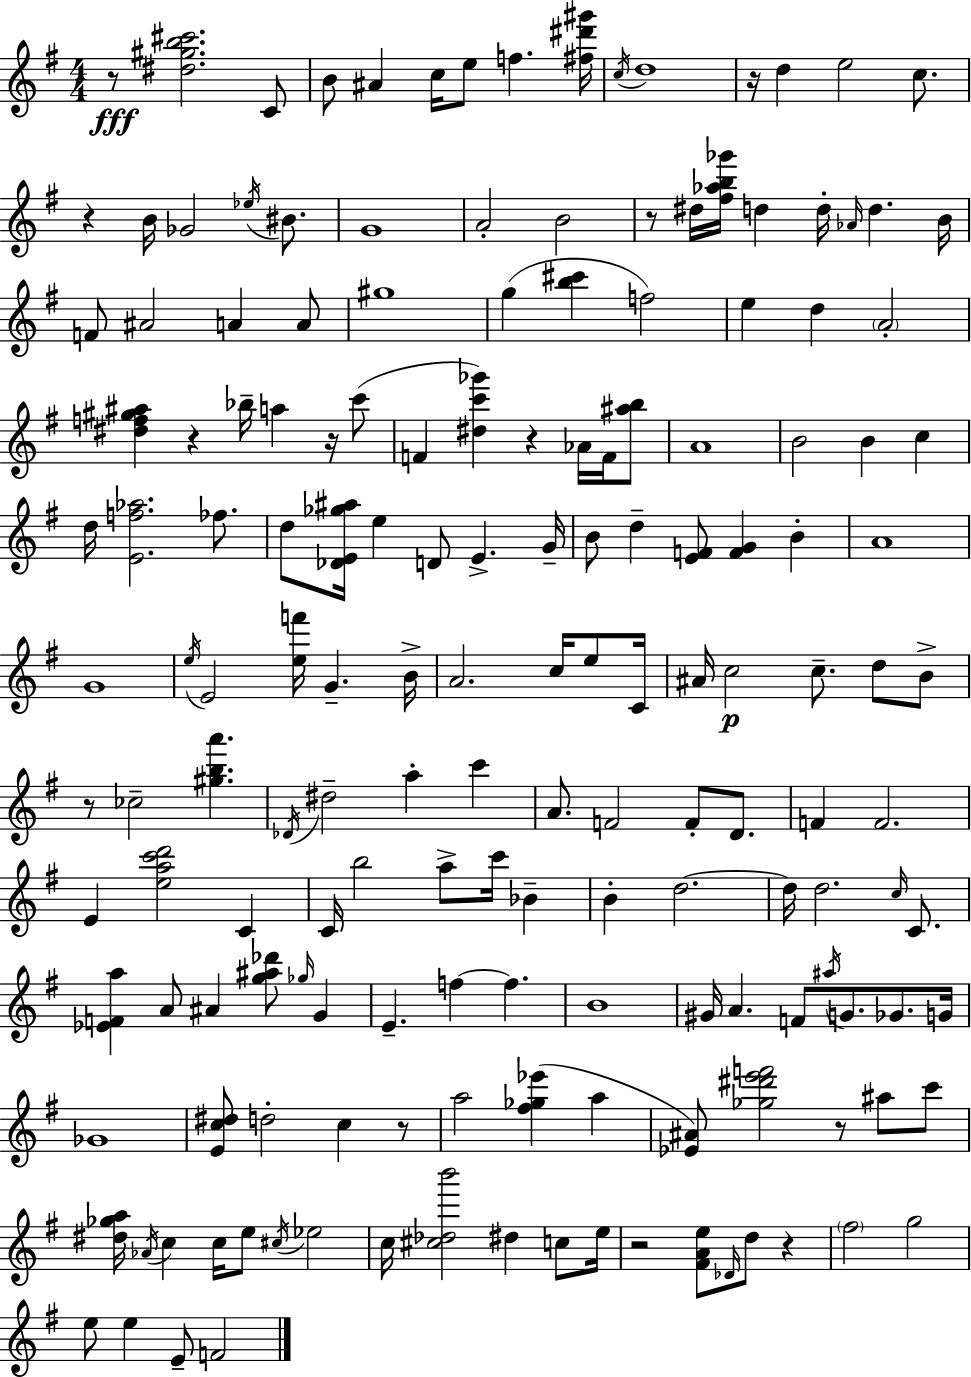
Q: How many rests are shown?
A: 12